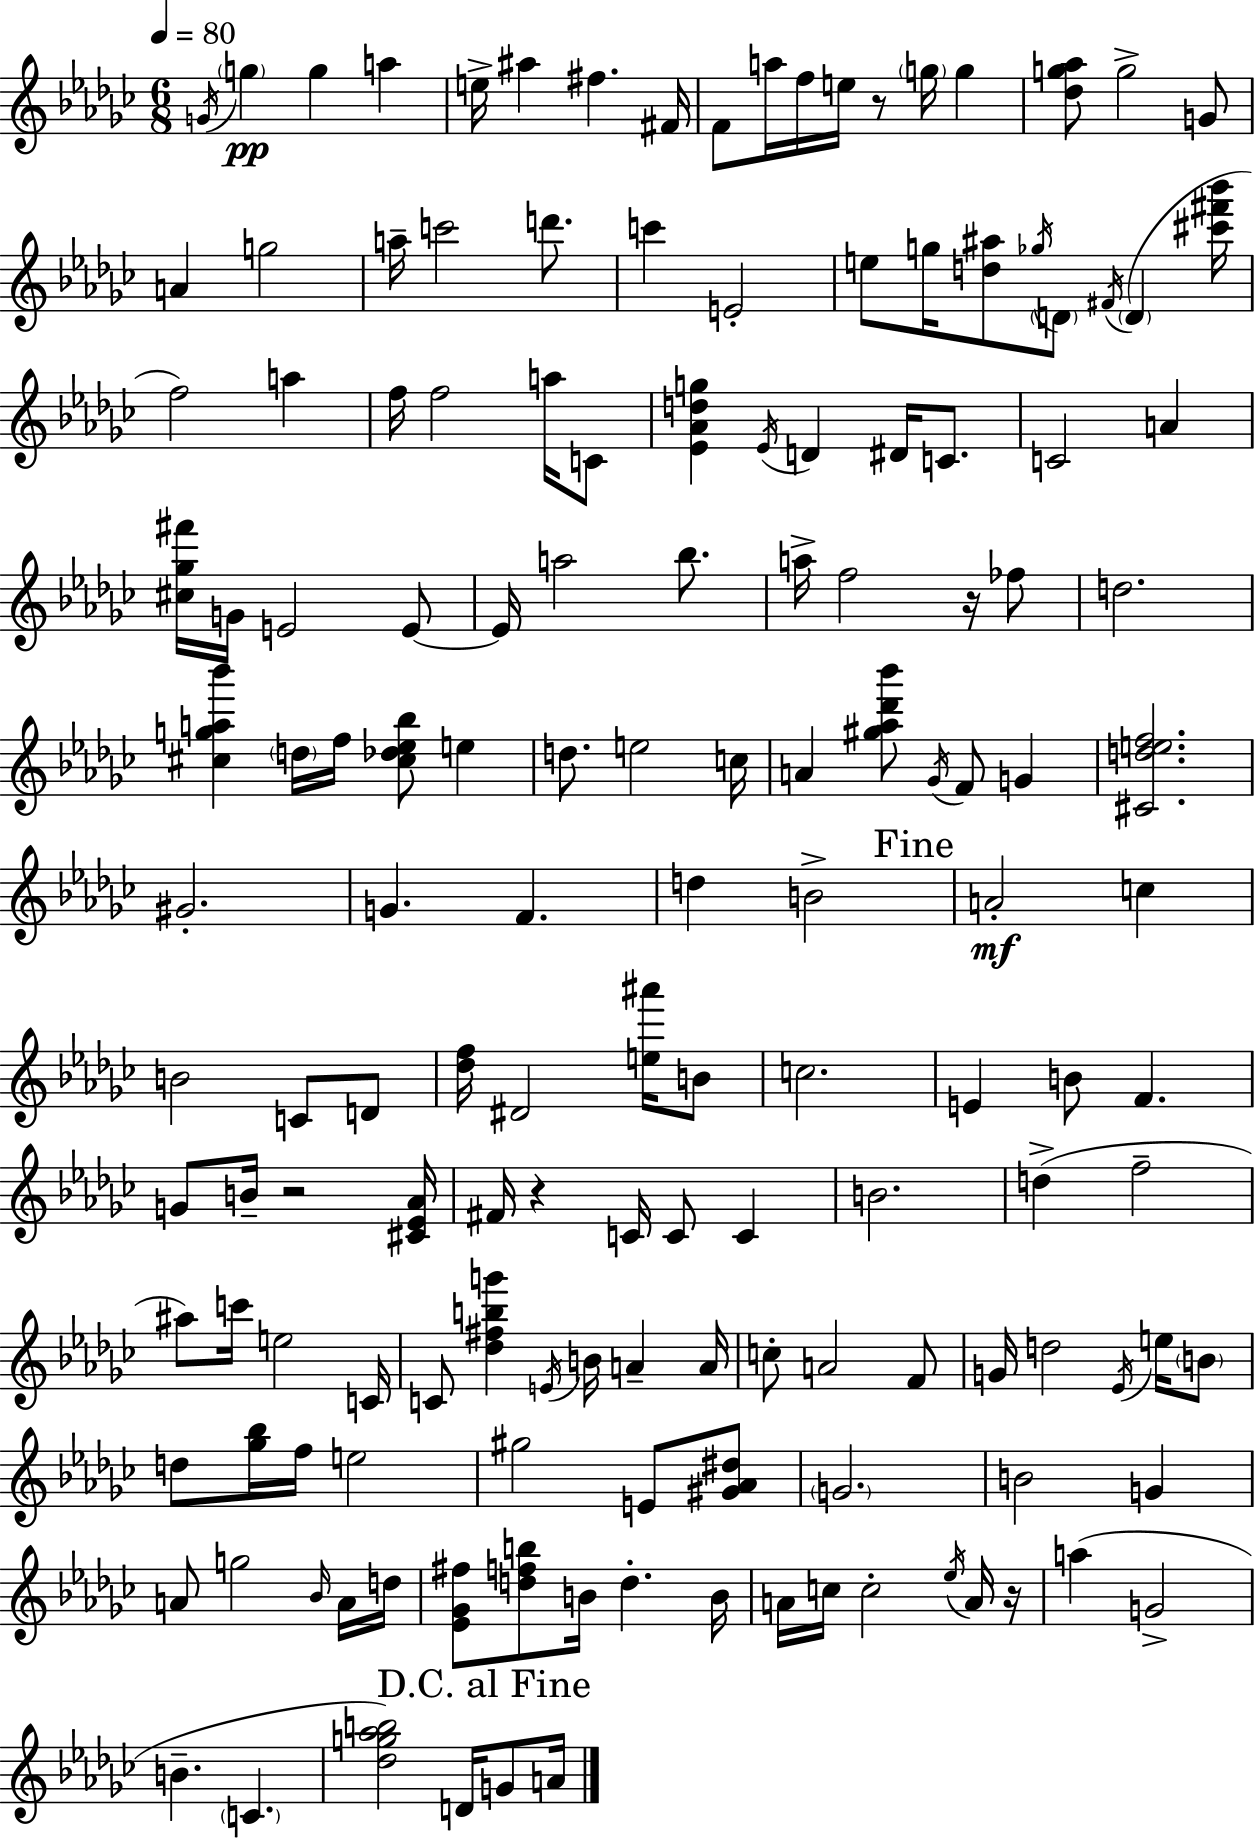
{
  \clef treble
  \numericTimeSignature
  \time 6/8
  \key ees \minor
  \tempo 4 = 80
  \acciaccatura { g'16 }\pp \parenthesize g''4 g''4 a''4 | e''16-> ais''4 fis''4. fis'16 | f'8 a''16 f''16 e''16 r8 \parenthesize g''16 g''4 | <des'' g'' aes''>8 g''2-> g'8 | \break a'4 g''2 | a''16-- c'''2 d'''8. | c'''4 e'2-. | e''8 g''16 <d'' ais''>8 \acciaccatura { ges''16 } \parenthesize d'8 \acciaccatura { fis'16 }( \parenthesize d'4 <cis''' fis''' bes'''>16 | \break f''2) a''4 | f''16 f''2 a''16 c'8 | <ees' aes' d'' g''>4 \acciaccatura { ees'16 } d'4 dis'16 c'8. | c'2 a'4 | \break <cis'' ges'' fis'''>16 g'16 e'2 e'8~ | e'16 a''2 bes''8. | a''16-> f''2 r16 fes''8 | d''2. | \break <cis'' g'' a'' bes'''>4 \parenthesize d''16 f''16 <cis'' des'' ees'' bes''>8 e''4 | d''8. e''2 c''16 | a'4 <gis'' aes'' des''' bes'''>8 \acciaccatura { ges'16 } f'8 g'4 | <cis' d'' e'' f''>2. | \break gis'2.-. | g'4. f'4. | d''4 b'2-> | \once \override Score.RehearsalMark.break-visibility = #begin-of-line-invisible \once \override Score.RehearsalMark.self-alignment-X = #RIGHT \mark "Fine" a'2-.\mf c''4 | \break b'2 c'8 d'8 | <des'' f''>16 dis'2 <e'' ais'''>16 b'8 | c''2. | e'4 b'8 f'4. | \break g'8 b'16-- r2 <cis' ees' aes'>16 | fis'16 r4 c'16 c'8 c'4 | b'2. | d''4->( f''2-- | \break ais''8) c'''16 e''2 c'16 | c'8 <des'' fis'' b'' g'''>4 \acciaccatura { e'16 } b'16 a'4-- a'16 | c''8-. a'2 f'8 | g'16 d''2 \acciaccatura { ees'16 } e''16 \parenthesize b'8 | \break d''8 <ges'' bes''>16 f''16 e''2 | gis''2 e'8 <gis' aes' dis''>8 | \parenthesize g'2. | b'2 g'4 | \break a'8 g''2 \grace { bes'16 } a'16 d''16 | <ees' ges' fis''>8 <d'' f'' b''>8 b'16 d''4.-. b'16 | a'16 c''16 c''2-. \acciaccatura { ees''16 } a'16 r16 | a''4( g'2-> | \break b'4.-- \parenthesize c'4. | <des'' g'' aes'' b''>2) d'16 g'8 a'16 | \once \override Score.RehearsalMark.break-visibility = #begin-of-line-invisible \once \override Score.RehearsalMark.self-alignment-X = #RIGHT \mark "D.C. al Fine" \bar "|."
}